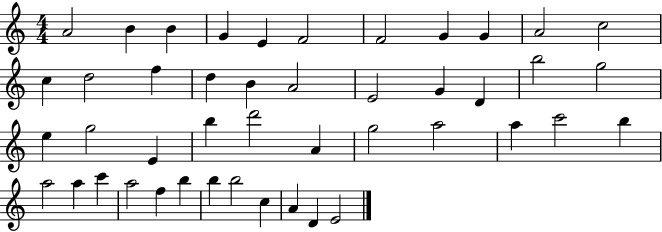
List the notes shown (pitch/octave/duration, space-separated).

A4/h B4/q B4/q G4/q E4/q F4/h F4/h G4/q G4/q A4/h C5/h C5/q D5/h F5/q D5/q B4/q A4/h E4/h G4/q D4/q B5/h G5/h E5/q G5/h E4/q B5/q D6/h A4/q G5/h A5/h A5/q C6/h B5/q A5/h A5/q C6/q A5/h F5/q B5/q B5/q B5/h C5/q A4/q D4/q E4/h